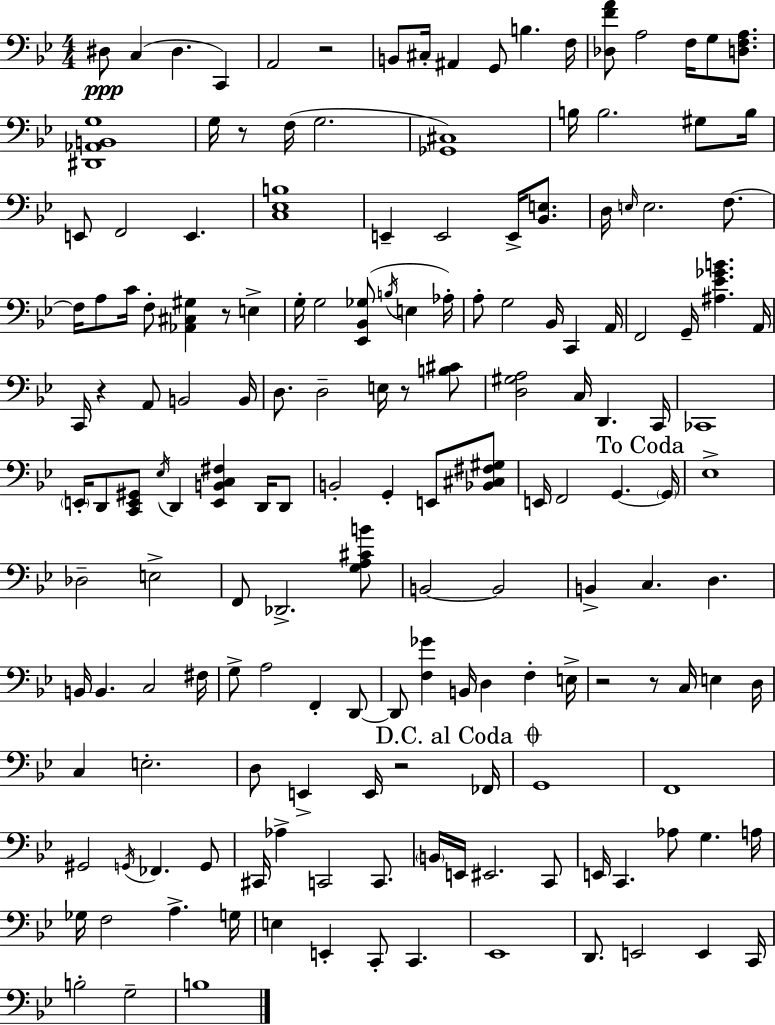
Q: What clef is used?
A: bass